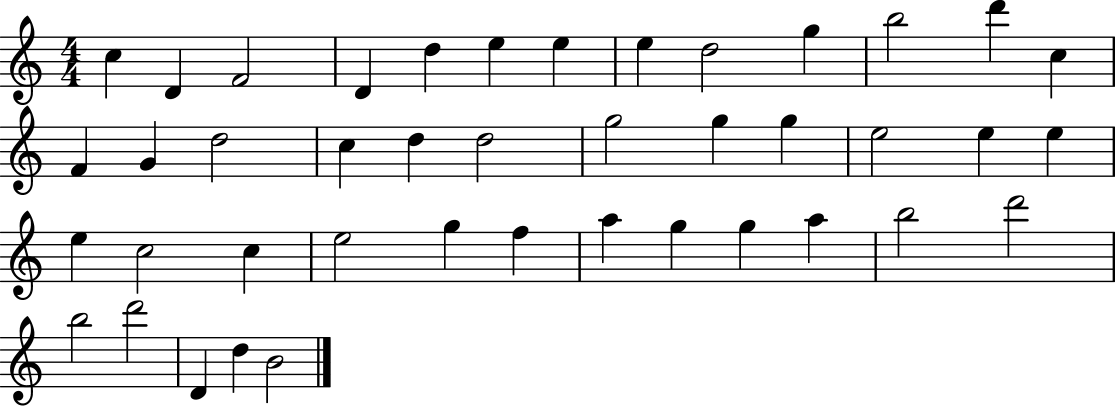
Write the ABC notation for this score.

X:1
T:
M:4/4
L:1/8
K:C
c2 D2 F4 | D2 d2 e2 e2 | e2 d4 g2 | b4 d'2 c2 |
F2 G2 d4 | c2 d2 d4 | g4 g2 g2 | e4 e2 e2 |
e2 c4 c2 | e4 g2 f2 | a2 g2 g2 a2 | b4 d'4 |
b4 d'4 | D2 d2 B4 |]